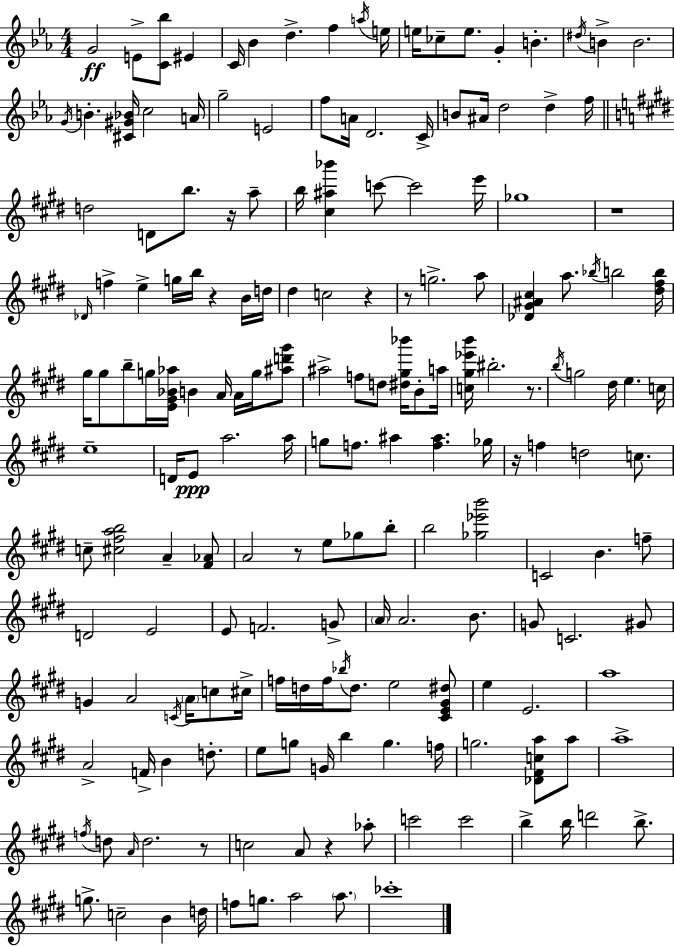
G4/h E4/e [C4,Bb5]/e E#4/q C4/s Bb4/q D5/q. F5/q {A5/s} E5/s E5/s Cb5/e E5/e. G4/q B4/q. {D#5/s} B4/q B4/h. {G4/s} B4/q. [C#4,G#4,Bb4]/s C5/h A4/s G5/h E4/h F5/e A4/s D4/h. C4/s B4/e A#4/s D5/h D5/q F5/s D5/h D4/e B5/e. R/s A5/e B5/s [C#5,A#5,Bb6]/q C6/e C6/h E6/s Gb5/w R/w {Db4/s} F5/q E5/q G5/s B5/s R/q B4/s D5/s D#5/q C5/h R/q R/e G5/h. A5/e [Db4,G#4,A#4,C#5]/q A5/e. {Bb5/s} B5/h [D#5,F#5,B5]/s G#5/s G#5/e B5/e G5/s [E4,G#4,Bb4,Ab5]/s B4/q A4/s A4/s G5/s [A#5,D6,G#6]/e A#5/h F5/e D5/e [D#5,G#5,Bb6]/s B4/e A5/s [C5,G#5,Eb6,B6]/s B#5/h. R/e. {B5/s} G5/h D#5/s E5/q. C5/s E5/w D4/s E4/e A5/h. A5/s G5/e F5/e. A#5/q [F5,A#5]/q. Gb5/s R/s F5/q D5/h C5/e. C5/e [C#5,F#5,A5,B5]/h A4/q [F#4,Ab4]/e A4/h R/e E5/e Gb5/e B5/e B5/h [Gb5,Eb6,B6]/h C4/h B4/q. F5/e D4/h E4/h E4/e F4/h. G4/e A4/s A4/h. B4/e. G4/e C4/h. G#4/e G4/q A4/h {C4/s} A4/s C5/e C#5/s F5/s D5/s F5/s {Bb5/s} D5/e. E5/h [C#4,E4,G#4,D#5]/e E5/q E4/h. A5/w A4/h F4/s B4/q D5/e. E5/e G5/e G4/s B5/q G5/q. F5/s G5/h. [Db4,F#4,C5,A5]/e A5/e A5/w {F5/s} D5/e {A4/s} D5/h. R/e C5/h A4/e R/q Ab5/e C6/h C6/h B5/q B5/s D6/h B5/e. G5/e. C5/h B4/q D5/s F5/e G5/e. A5/h A5/e. Cb6/w